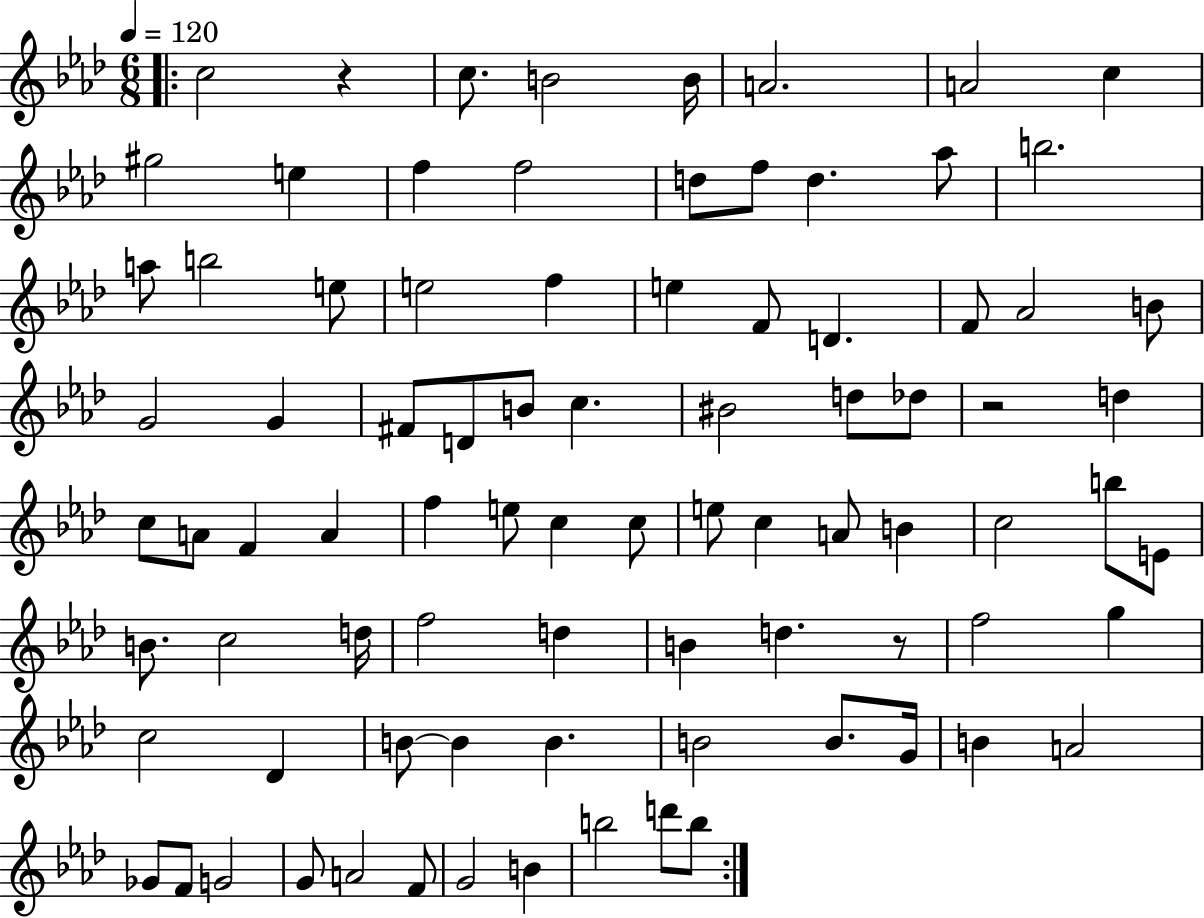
C5/h R/q C5/e. B4/h B4/s A4/h. A4/h C5/q G#5/h E5/q F5/q F5/h D5/e F5/e D5/q. Ab5/e B5/h. A5/e B5/h E5/e E5/h F5/q E5/q F4/e D4/q. F4/e Ab4/h B4/e G4/h G4/q F#4/e D4/e B4/e C5/q. B#4/h D5/e Db5/e R/h D5/q C5/e A4/e F4/q A4/q F5/q E5/e C5/q C5/e E5/e C5/q A4/e B4/q C5/h B5/e E4/e B4/e. C5/h D5/s F5/h D5/q B4/q D5/q. R/e F5/h G5/q C5/h Db4/q B4/e B4/q B4/q. B4/h B4/e. G4/s B4/q A4/h Gb4/e F4/e G4/h G4/e A4/h F4/e G4/h B4/q B5/h D6/e B5/e